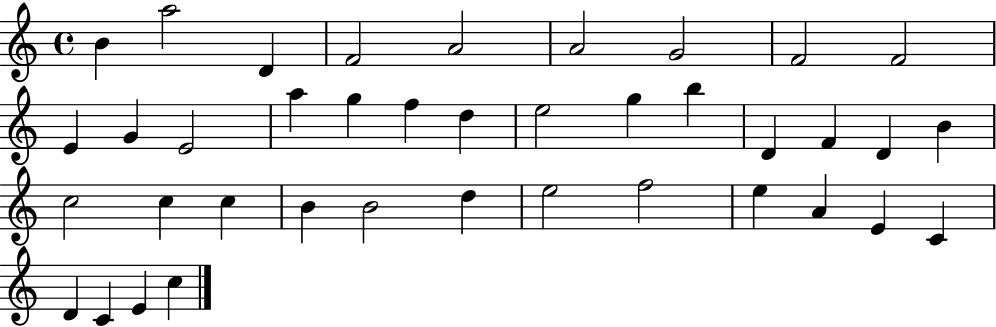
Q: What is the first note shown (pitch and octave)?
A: B4